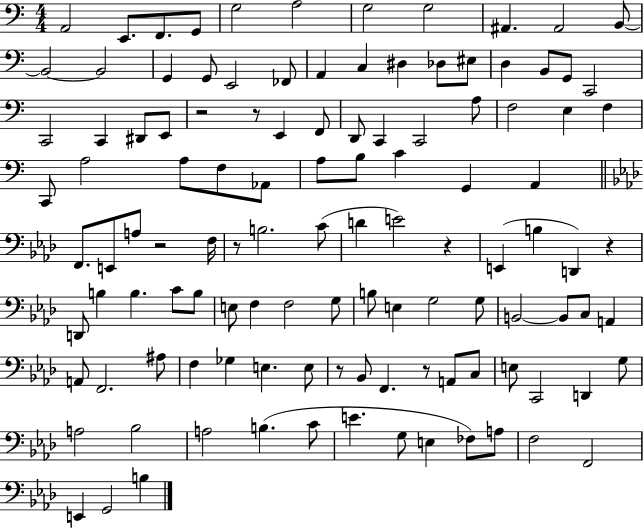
A2/h E2/e. F2/e. G2/e G3/h A3/h G3/h G3/h A#2/q. A#2/h B2/e B2/h B2/h G2/q G2/e E2/h Fb2/e A2/q C3/q D#3/q Db3/e E#3/e D3/q B2/e G2/e C2/h C2/h C2/q D#2/e E2/e R/h R/e E2/q F2/e D2/e C2/q C2/h A3/e F3/h E3/q F3/q C2/e A3/h A3/e F3/e Ab2/e A3/e B3/e C4/q G2/q A2/q F2/e. E2/e A3/e R/h F3/s R/e B3/h. C4/e D4/q E4/h R/q E2/q B3/q D2/q R/q D2/e B3/q B3/q. C4/e B3/e E3/e F3/q F3/h G3/e B3/e E3/q G3/h G3/e B2/h B2/e C3/e A2/q A2/e F2/h. A#3/e F3/q Gb3/q E3/q. E3/e R/e Bb2/e F2/q. R/e A2/e C3/e E3/e C2/h D2/q G3/e A3/h Bb3/h A3/h B3/q. C4/e E4/q. G3/e E3/q Fb3/e A3/e F3/h F2/h E2/q G2/h B3/q